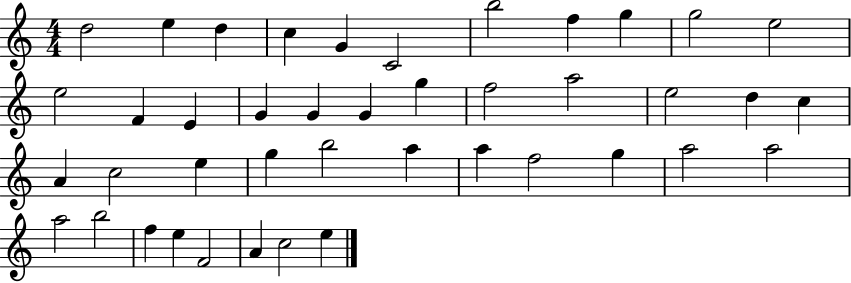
{
  \clef treble
  \numericTimeSignature
  \time 4/4
  \key c \major
  d''2 e''4 d''4 | c''4 g'4 c'2 | b''2 f''4 g''4 | g''2 e''2 | \break e''2 f'4 e'4 | g'4 g'4 g'4 g''4 | f''2 a''2 | e''2 d''4 c''4 | \break a'4 c''2 e''4 | g''4 b''2 a''4 | a''4 f''2 g''4 | a''2 a''2 | \break a''2 b''2 | f''4 e''4 f'2 | a'4 c''2 e''4 | \bar "|."
}